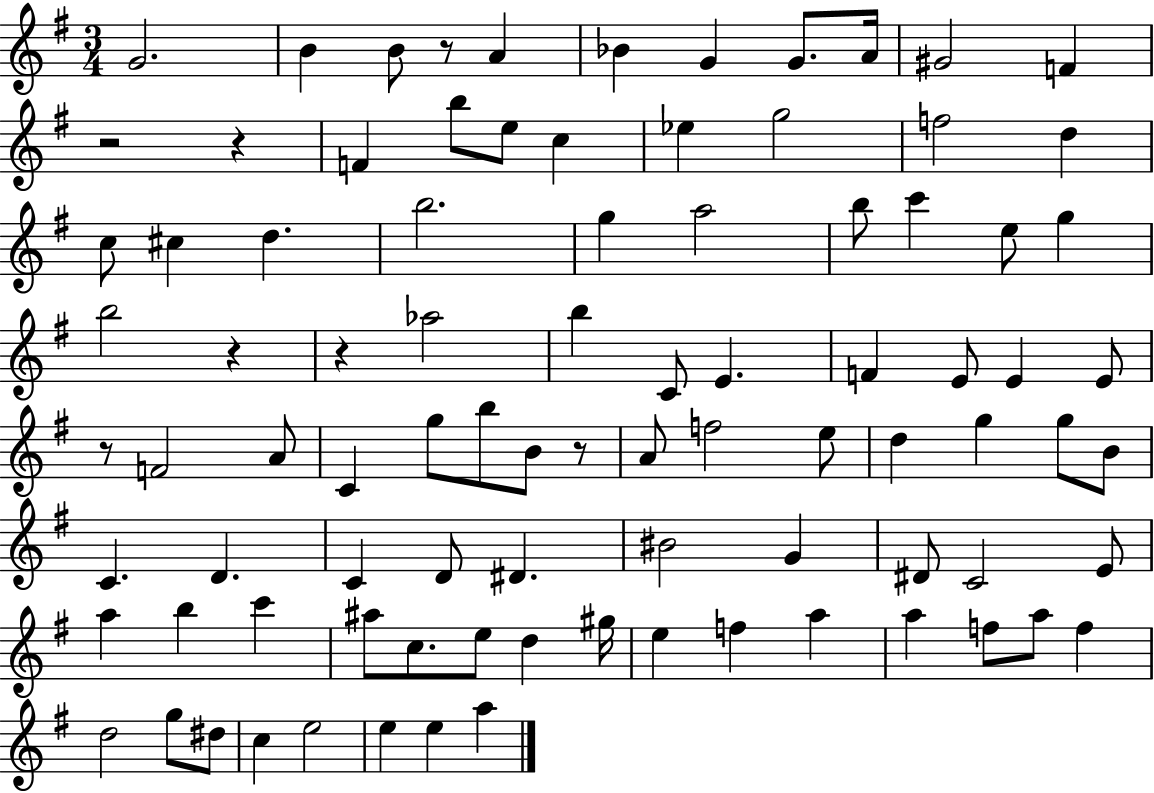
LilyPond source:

{
  \clef treble
  \numericTimeSignature
  \time 3/4
  \key g \major
  g'2. | b'4 b'8 r8 a'4 | bes'4 g'4 g'8. a'16 | gis'2 f'4 | \break r2 r4 | f'4 b''8 e''8 c''4 | ees''4 g''2 | f''2 d''4 | \break c''8 cis''4 d''4. | b''2. | g''4 a''2 | b''8 c'''4 e''8 g''4 | \break b''2 r4 | r4 aes''2 | b''4 c'8 e'4. | f'4 e'8 e'4 e'8 | \break r8 f'2 a'8 | c'4 g''8 b''8 b'8 r8 | a'8 f''2 e''8 | d''4 g''4 g''8 b'8 | \break c'4. d'4. | c'4 d'8 dis'4. | bis'2 g'4 | dis'8 c'2 e'8 | \break a''4 b''4 c'''4 | ais''8 c''8. e''8 d''4 gis''16 | e''4 f''4 a''4 | a''4 f''8 a''8 f''4 | \break d''2 g''8 dis''8 | c''4 e''2 | e''4 e''4 a''4 | \bar "|."
}